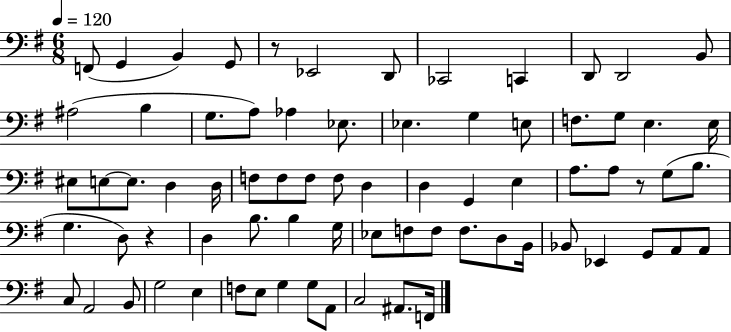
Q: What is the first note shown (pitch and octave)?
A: F2